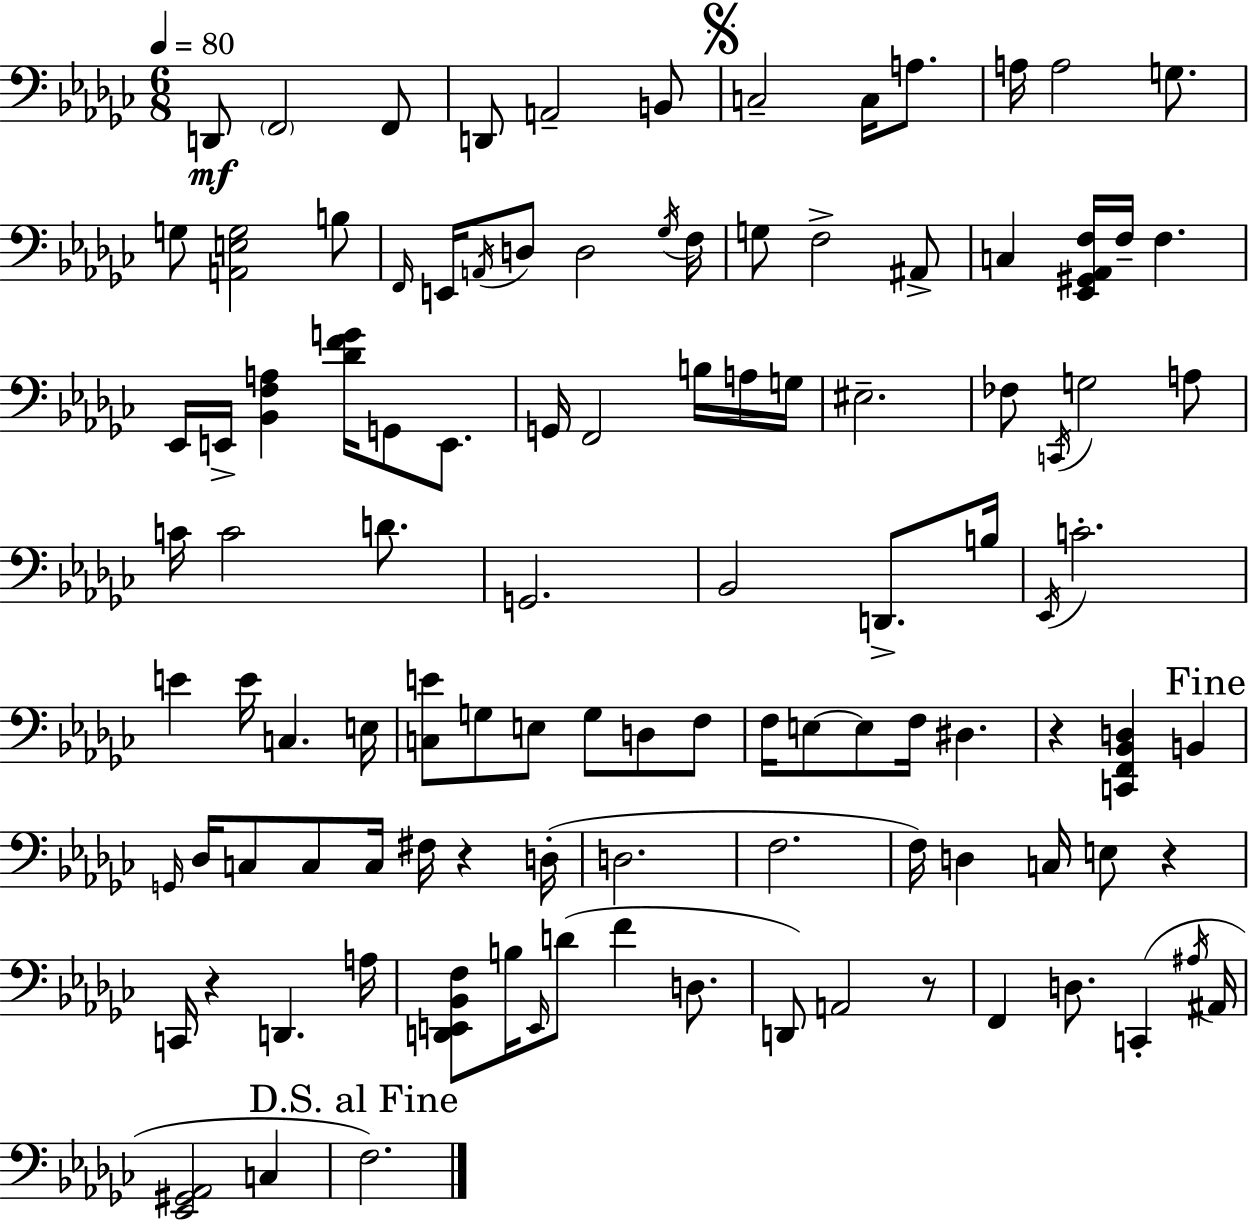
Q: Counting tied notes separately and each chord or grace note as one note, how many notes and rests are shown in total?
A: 108